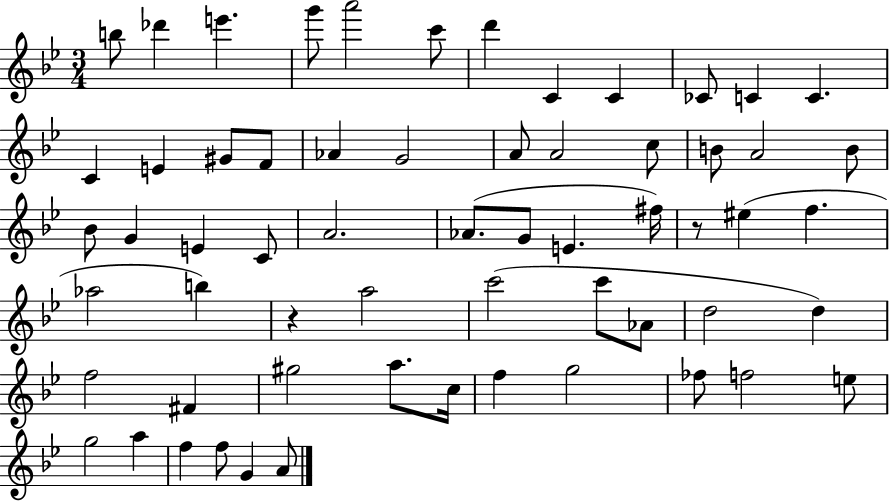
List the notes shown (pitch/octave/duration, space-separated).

B5/e Db6/q E6/q. G6/e A6/h C6/e D6/q C4/q C4/q Cb4/e C4/q C4/q. C4/q E4/q G#4/e F4/e Ab4/q G4/h A4/e A4/h C5/e B4/e A4/h B4/e Bb4/e G4/q E4/q C4/e A4/h. Ab4/e. G4/e E4/q. F#5/s R/e E#5/q F5/q. Ab5/h B5/q R/q A5/h C6/h C6/e Ab4/e D5/h D5/q F5/h F#4/q G#5/h A5/e. C5/s F5/q G5/h Fb5/e F5/h E5/e G5/h A5/q F5/q F5/e G4/q A4/e